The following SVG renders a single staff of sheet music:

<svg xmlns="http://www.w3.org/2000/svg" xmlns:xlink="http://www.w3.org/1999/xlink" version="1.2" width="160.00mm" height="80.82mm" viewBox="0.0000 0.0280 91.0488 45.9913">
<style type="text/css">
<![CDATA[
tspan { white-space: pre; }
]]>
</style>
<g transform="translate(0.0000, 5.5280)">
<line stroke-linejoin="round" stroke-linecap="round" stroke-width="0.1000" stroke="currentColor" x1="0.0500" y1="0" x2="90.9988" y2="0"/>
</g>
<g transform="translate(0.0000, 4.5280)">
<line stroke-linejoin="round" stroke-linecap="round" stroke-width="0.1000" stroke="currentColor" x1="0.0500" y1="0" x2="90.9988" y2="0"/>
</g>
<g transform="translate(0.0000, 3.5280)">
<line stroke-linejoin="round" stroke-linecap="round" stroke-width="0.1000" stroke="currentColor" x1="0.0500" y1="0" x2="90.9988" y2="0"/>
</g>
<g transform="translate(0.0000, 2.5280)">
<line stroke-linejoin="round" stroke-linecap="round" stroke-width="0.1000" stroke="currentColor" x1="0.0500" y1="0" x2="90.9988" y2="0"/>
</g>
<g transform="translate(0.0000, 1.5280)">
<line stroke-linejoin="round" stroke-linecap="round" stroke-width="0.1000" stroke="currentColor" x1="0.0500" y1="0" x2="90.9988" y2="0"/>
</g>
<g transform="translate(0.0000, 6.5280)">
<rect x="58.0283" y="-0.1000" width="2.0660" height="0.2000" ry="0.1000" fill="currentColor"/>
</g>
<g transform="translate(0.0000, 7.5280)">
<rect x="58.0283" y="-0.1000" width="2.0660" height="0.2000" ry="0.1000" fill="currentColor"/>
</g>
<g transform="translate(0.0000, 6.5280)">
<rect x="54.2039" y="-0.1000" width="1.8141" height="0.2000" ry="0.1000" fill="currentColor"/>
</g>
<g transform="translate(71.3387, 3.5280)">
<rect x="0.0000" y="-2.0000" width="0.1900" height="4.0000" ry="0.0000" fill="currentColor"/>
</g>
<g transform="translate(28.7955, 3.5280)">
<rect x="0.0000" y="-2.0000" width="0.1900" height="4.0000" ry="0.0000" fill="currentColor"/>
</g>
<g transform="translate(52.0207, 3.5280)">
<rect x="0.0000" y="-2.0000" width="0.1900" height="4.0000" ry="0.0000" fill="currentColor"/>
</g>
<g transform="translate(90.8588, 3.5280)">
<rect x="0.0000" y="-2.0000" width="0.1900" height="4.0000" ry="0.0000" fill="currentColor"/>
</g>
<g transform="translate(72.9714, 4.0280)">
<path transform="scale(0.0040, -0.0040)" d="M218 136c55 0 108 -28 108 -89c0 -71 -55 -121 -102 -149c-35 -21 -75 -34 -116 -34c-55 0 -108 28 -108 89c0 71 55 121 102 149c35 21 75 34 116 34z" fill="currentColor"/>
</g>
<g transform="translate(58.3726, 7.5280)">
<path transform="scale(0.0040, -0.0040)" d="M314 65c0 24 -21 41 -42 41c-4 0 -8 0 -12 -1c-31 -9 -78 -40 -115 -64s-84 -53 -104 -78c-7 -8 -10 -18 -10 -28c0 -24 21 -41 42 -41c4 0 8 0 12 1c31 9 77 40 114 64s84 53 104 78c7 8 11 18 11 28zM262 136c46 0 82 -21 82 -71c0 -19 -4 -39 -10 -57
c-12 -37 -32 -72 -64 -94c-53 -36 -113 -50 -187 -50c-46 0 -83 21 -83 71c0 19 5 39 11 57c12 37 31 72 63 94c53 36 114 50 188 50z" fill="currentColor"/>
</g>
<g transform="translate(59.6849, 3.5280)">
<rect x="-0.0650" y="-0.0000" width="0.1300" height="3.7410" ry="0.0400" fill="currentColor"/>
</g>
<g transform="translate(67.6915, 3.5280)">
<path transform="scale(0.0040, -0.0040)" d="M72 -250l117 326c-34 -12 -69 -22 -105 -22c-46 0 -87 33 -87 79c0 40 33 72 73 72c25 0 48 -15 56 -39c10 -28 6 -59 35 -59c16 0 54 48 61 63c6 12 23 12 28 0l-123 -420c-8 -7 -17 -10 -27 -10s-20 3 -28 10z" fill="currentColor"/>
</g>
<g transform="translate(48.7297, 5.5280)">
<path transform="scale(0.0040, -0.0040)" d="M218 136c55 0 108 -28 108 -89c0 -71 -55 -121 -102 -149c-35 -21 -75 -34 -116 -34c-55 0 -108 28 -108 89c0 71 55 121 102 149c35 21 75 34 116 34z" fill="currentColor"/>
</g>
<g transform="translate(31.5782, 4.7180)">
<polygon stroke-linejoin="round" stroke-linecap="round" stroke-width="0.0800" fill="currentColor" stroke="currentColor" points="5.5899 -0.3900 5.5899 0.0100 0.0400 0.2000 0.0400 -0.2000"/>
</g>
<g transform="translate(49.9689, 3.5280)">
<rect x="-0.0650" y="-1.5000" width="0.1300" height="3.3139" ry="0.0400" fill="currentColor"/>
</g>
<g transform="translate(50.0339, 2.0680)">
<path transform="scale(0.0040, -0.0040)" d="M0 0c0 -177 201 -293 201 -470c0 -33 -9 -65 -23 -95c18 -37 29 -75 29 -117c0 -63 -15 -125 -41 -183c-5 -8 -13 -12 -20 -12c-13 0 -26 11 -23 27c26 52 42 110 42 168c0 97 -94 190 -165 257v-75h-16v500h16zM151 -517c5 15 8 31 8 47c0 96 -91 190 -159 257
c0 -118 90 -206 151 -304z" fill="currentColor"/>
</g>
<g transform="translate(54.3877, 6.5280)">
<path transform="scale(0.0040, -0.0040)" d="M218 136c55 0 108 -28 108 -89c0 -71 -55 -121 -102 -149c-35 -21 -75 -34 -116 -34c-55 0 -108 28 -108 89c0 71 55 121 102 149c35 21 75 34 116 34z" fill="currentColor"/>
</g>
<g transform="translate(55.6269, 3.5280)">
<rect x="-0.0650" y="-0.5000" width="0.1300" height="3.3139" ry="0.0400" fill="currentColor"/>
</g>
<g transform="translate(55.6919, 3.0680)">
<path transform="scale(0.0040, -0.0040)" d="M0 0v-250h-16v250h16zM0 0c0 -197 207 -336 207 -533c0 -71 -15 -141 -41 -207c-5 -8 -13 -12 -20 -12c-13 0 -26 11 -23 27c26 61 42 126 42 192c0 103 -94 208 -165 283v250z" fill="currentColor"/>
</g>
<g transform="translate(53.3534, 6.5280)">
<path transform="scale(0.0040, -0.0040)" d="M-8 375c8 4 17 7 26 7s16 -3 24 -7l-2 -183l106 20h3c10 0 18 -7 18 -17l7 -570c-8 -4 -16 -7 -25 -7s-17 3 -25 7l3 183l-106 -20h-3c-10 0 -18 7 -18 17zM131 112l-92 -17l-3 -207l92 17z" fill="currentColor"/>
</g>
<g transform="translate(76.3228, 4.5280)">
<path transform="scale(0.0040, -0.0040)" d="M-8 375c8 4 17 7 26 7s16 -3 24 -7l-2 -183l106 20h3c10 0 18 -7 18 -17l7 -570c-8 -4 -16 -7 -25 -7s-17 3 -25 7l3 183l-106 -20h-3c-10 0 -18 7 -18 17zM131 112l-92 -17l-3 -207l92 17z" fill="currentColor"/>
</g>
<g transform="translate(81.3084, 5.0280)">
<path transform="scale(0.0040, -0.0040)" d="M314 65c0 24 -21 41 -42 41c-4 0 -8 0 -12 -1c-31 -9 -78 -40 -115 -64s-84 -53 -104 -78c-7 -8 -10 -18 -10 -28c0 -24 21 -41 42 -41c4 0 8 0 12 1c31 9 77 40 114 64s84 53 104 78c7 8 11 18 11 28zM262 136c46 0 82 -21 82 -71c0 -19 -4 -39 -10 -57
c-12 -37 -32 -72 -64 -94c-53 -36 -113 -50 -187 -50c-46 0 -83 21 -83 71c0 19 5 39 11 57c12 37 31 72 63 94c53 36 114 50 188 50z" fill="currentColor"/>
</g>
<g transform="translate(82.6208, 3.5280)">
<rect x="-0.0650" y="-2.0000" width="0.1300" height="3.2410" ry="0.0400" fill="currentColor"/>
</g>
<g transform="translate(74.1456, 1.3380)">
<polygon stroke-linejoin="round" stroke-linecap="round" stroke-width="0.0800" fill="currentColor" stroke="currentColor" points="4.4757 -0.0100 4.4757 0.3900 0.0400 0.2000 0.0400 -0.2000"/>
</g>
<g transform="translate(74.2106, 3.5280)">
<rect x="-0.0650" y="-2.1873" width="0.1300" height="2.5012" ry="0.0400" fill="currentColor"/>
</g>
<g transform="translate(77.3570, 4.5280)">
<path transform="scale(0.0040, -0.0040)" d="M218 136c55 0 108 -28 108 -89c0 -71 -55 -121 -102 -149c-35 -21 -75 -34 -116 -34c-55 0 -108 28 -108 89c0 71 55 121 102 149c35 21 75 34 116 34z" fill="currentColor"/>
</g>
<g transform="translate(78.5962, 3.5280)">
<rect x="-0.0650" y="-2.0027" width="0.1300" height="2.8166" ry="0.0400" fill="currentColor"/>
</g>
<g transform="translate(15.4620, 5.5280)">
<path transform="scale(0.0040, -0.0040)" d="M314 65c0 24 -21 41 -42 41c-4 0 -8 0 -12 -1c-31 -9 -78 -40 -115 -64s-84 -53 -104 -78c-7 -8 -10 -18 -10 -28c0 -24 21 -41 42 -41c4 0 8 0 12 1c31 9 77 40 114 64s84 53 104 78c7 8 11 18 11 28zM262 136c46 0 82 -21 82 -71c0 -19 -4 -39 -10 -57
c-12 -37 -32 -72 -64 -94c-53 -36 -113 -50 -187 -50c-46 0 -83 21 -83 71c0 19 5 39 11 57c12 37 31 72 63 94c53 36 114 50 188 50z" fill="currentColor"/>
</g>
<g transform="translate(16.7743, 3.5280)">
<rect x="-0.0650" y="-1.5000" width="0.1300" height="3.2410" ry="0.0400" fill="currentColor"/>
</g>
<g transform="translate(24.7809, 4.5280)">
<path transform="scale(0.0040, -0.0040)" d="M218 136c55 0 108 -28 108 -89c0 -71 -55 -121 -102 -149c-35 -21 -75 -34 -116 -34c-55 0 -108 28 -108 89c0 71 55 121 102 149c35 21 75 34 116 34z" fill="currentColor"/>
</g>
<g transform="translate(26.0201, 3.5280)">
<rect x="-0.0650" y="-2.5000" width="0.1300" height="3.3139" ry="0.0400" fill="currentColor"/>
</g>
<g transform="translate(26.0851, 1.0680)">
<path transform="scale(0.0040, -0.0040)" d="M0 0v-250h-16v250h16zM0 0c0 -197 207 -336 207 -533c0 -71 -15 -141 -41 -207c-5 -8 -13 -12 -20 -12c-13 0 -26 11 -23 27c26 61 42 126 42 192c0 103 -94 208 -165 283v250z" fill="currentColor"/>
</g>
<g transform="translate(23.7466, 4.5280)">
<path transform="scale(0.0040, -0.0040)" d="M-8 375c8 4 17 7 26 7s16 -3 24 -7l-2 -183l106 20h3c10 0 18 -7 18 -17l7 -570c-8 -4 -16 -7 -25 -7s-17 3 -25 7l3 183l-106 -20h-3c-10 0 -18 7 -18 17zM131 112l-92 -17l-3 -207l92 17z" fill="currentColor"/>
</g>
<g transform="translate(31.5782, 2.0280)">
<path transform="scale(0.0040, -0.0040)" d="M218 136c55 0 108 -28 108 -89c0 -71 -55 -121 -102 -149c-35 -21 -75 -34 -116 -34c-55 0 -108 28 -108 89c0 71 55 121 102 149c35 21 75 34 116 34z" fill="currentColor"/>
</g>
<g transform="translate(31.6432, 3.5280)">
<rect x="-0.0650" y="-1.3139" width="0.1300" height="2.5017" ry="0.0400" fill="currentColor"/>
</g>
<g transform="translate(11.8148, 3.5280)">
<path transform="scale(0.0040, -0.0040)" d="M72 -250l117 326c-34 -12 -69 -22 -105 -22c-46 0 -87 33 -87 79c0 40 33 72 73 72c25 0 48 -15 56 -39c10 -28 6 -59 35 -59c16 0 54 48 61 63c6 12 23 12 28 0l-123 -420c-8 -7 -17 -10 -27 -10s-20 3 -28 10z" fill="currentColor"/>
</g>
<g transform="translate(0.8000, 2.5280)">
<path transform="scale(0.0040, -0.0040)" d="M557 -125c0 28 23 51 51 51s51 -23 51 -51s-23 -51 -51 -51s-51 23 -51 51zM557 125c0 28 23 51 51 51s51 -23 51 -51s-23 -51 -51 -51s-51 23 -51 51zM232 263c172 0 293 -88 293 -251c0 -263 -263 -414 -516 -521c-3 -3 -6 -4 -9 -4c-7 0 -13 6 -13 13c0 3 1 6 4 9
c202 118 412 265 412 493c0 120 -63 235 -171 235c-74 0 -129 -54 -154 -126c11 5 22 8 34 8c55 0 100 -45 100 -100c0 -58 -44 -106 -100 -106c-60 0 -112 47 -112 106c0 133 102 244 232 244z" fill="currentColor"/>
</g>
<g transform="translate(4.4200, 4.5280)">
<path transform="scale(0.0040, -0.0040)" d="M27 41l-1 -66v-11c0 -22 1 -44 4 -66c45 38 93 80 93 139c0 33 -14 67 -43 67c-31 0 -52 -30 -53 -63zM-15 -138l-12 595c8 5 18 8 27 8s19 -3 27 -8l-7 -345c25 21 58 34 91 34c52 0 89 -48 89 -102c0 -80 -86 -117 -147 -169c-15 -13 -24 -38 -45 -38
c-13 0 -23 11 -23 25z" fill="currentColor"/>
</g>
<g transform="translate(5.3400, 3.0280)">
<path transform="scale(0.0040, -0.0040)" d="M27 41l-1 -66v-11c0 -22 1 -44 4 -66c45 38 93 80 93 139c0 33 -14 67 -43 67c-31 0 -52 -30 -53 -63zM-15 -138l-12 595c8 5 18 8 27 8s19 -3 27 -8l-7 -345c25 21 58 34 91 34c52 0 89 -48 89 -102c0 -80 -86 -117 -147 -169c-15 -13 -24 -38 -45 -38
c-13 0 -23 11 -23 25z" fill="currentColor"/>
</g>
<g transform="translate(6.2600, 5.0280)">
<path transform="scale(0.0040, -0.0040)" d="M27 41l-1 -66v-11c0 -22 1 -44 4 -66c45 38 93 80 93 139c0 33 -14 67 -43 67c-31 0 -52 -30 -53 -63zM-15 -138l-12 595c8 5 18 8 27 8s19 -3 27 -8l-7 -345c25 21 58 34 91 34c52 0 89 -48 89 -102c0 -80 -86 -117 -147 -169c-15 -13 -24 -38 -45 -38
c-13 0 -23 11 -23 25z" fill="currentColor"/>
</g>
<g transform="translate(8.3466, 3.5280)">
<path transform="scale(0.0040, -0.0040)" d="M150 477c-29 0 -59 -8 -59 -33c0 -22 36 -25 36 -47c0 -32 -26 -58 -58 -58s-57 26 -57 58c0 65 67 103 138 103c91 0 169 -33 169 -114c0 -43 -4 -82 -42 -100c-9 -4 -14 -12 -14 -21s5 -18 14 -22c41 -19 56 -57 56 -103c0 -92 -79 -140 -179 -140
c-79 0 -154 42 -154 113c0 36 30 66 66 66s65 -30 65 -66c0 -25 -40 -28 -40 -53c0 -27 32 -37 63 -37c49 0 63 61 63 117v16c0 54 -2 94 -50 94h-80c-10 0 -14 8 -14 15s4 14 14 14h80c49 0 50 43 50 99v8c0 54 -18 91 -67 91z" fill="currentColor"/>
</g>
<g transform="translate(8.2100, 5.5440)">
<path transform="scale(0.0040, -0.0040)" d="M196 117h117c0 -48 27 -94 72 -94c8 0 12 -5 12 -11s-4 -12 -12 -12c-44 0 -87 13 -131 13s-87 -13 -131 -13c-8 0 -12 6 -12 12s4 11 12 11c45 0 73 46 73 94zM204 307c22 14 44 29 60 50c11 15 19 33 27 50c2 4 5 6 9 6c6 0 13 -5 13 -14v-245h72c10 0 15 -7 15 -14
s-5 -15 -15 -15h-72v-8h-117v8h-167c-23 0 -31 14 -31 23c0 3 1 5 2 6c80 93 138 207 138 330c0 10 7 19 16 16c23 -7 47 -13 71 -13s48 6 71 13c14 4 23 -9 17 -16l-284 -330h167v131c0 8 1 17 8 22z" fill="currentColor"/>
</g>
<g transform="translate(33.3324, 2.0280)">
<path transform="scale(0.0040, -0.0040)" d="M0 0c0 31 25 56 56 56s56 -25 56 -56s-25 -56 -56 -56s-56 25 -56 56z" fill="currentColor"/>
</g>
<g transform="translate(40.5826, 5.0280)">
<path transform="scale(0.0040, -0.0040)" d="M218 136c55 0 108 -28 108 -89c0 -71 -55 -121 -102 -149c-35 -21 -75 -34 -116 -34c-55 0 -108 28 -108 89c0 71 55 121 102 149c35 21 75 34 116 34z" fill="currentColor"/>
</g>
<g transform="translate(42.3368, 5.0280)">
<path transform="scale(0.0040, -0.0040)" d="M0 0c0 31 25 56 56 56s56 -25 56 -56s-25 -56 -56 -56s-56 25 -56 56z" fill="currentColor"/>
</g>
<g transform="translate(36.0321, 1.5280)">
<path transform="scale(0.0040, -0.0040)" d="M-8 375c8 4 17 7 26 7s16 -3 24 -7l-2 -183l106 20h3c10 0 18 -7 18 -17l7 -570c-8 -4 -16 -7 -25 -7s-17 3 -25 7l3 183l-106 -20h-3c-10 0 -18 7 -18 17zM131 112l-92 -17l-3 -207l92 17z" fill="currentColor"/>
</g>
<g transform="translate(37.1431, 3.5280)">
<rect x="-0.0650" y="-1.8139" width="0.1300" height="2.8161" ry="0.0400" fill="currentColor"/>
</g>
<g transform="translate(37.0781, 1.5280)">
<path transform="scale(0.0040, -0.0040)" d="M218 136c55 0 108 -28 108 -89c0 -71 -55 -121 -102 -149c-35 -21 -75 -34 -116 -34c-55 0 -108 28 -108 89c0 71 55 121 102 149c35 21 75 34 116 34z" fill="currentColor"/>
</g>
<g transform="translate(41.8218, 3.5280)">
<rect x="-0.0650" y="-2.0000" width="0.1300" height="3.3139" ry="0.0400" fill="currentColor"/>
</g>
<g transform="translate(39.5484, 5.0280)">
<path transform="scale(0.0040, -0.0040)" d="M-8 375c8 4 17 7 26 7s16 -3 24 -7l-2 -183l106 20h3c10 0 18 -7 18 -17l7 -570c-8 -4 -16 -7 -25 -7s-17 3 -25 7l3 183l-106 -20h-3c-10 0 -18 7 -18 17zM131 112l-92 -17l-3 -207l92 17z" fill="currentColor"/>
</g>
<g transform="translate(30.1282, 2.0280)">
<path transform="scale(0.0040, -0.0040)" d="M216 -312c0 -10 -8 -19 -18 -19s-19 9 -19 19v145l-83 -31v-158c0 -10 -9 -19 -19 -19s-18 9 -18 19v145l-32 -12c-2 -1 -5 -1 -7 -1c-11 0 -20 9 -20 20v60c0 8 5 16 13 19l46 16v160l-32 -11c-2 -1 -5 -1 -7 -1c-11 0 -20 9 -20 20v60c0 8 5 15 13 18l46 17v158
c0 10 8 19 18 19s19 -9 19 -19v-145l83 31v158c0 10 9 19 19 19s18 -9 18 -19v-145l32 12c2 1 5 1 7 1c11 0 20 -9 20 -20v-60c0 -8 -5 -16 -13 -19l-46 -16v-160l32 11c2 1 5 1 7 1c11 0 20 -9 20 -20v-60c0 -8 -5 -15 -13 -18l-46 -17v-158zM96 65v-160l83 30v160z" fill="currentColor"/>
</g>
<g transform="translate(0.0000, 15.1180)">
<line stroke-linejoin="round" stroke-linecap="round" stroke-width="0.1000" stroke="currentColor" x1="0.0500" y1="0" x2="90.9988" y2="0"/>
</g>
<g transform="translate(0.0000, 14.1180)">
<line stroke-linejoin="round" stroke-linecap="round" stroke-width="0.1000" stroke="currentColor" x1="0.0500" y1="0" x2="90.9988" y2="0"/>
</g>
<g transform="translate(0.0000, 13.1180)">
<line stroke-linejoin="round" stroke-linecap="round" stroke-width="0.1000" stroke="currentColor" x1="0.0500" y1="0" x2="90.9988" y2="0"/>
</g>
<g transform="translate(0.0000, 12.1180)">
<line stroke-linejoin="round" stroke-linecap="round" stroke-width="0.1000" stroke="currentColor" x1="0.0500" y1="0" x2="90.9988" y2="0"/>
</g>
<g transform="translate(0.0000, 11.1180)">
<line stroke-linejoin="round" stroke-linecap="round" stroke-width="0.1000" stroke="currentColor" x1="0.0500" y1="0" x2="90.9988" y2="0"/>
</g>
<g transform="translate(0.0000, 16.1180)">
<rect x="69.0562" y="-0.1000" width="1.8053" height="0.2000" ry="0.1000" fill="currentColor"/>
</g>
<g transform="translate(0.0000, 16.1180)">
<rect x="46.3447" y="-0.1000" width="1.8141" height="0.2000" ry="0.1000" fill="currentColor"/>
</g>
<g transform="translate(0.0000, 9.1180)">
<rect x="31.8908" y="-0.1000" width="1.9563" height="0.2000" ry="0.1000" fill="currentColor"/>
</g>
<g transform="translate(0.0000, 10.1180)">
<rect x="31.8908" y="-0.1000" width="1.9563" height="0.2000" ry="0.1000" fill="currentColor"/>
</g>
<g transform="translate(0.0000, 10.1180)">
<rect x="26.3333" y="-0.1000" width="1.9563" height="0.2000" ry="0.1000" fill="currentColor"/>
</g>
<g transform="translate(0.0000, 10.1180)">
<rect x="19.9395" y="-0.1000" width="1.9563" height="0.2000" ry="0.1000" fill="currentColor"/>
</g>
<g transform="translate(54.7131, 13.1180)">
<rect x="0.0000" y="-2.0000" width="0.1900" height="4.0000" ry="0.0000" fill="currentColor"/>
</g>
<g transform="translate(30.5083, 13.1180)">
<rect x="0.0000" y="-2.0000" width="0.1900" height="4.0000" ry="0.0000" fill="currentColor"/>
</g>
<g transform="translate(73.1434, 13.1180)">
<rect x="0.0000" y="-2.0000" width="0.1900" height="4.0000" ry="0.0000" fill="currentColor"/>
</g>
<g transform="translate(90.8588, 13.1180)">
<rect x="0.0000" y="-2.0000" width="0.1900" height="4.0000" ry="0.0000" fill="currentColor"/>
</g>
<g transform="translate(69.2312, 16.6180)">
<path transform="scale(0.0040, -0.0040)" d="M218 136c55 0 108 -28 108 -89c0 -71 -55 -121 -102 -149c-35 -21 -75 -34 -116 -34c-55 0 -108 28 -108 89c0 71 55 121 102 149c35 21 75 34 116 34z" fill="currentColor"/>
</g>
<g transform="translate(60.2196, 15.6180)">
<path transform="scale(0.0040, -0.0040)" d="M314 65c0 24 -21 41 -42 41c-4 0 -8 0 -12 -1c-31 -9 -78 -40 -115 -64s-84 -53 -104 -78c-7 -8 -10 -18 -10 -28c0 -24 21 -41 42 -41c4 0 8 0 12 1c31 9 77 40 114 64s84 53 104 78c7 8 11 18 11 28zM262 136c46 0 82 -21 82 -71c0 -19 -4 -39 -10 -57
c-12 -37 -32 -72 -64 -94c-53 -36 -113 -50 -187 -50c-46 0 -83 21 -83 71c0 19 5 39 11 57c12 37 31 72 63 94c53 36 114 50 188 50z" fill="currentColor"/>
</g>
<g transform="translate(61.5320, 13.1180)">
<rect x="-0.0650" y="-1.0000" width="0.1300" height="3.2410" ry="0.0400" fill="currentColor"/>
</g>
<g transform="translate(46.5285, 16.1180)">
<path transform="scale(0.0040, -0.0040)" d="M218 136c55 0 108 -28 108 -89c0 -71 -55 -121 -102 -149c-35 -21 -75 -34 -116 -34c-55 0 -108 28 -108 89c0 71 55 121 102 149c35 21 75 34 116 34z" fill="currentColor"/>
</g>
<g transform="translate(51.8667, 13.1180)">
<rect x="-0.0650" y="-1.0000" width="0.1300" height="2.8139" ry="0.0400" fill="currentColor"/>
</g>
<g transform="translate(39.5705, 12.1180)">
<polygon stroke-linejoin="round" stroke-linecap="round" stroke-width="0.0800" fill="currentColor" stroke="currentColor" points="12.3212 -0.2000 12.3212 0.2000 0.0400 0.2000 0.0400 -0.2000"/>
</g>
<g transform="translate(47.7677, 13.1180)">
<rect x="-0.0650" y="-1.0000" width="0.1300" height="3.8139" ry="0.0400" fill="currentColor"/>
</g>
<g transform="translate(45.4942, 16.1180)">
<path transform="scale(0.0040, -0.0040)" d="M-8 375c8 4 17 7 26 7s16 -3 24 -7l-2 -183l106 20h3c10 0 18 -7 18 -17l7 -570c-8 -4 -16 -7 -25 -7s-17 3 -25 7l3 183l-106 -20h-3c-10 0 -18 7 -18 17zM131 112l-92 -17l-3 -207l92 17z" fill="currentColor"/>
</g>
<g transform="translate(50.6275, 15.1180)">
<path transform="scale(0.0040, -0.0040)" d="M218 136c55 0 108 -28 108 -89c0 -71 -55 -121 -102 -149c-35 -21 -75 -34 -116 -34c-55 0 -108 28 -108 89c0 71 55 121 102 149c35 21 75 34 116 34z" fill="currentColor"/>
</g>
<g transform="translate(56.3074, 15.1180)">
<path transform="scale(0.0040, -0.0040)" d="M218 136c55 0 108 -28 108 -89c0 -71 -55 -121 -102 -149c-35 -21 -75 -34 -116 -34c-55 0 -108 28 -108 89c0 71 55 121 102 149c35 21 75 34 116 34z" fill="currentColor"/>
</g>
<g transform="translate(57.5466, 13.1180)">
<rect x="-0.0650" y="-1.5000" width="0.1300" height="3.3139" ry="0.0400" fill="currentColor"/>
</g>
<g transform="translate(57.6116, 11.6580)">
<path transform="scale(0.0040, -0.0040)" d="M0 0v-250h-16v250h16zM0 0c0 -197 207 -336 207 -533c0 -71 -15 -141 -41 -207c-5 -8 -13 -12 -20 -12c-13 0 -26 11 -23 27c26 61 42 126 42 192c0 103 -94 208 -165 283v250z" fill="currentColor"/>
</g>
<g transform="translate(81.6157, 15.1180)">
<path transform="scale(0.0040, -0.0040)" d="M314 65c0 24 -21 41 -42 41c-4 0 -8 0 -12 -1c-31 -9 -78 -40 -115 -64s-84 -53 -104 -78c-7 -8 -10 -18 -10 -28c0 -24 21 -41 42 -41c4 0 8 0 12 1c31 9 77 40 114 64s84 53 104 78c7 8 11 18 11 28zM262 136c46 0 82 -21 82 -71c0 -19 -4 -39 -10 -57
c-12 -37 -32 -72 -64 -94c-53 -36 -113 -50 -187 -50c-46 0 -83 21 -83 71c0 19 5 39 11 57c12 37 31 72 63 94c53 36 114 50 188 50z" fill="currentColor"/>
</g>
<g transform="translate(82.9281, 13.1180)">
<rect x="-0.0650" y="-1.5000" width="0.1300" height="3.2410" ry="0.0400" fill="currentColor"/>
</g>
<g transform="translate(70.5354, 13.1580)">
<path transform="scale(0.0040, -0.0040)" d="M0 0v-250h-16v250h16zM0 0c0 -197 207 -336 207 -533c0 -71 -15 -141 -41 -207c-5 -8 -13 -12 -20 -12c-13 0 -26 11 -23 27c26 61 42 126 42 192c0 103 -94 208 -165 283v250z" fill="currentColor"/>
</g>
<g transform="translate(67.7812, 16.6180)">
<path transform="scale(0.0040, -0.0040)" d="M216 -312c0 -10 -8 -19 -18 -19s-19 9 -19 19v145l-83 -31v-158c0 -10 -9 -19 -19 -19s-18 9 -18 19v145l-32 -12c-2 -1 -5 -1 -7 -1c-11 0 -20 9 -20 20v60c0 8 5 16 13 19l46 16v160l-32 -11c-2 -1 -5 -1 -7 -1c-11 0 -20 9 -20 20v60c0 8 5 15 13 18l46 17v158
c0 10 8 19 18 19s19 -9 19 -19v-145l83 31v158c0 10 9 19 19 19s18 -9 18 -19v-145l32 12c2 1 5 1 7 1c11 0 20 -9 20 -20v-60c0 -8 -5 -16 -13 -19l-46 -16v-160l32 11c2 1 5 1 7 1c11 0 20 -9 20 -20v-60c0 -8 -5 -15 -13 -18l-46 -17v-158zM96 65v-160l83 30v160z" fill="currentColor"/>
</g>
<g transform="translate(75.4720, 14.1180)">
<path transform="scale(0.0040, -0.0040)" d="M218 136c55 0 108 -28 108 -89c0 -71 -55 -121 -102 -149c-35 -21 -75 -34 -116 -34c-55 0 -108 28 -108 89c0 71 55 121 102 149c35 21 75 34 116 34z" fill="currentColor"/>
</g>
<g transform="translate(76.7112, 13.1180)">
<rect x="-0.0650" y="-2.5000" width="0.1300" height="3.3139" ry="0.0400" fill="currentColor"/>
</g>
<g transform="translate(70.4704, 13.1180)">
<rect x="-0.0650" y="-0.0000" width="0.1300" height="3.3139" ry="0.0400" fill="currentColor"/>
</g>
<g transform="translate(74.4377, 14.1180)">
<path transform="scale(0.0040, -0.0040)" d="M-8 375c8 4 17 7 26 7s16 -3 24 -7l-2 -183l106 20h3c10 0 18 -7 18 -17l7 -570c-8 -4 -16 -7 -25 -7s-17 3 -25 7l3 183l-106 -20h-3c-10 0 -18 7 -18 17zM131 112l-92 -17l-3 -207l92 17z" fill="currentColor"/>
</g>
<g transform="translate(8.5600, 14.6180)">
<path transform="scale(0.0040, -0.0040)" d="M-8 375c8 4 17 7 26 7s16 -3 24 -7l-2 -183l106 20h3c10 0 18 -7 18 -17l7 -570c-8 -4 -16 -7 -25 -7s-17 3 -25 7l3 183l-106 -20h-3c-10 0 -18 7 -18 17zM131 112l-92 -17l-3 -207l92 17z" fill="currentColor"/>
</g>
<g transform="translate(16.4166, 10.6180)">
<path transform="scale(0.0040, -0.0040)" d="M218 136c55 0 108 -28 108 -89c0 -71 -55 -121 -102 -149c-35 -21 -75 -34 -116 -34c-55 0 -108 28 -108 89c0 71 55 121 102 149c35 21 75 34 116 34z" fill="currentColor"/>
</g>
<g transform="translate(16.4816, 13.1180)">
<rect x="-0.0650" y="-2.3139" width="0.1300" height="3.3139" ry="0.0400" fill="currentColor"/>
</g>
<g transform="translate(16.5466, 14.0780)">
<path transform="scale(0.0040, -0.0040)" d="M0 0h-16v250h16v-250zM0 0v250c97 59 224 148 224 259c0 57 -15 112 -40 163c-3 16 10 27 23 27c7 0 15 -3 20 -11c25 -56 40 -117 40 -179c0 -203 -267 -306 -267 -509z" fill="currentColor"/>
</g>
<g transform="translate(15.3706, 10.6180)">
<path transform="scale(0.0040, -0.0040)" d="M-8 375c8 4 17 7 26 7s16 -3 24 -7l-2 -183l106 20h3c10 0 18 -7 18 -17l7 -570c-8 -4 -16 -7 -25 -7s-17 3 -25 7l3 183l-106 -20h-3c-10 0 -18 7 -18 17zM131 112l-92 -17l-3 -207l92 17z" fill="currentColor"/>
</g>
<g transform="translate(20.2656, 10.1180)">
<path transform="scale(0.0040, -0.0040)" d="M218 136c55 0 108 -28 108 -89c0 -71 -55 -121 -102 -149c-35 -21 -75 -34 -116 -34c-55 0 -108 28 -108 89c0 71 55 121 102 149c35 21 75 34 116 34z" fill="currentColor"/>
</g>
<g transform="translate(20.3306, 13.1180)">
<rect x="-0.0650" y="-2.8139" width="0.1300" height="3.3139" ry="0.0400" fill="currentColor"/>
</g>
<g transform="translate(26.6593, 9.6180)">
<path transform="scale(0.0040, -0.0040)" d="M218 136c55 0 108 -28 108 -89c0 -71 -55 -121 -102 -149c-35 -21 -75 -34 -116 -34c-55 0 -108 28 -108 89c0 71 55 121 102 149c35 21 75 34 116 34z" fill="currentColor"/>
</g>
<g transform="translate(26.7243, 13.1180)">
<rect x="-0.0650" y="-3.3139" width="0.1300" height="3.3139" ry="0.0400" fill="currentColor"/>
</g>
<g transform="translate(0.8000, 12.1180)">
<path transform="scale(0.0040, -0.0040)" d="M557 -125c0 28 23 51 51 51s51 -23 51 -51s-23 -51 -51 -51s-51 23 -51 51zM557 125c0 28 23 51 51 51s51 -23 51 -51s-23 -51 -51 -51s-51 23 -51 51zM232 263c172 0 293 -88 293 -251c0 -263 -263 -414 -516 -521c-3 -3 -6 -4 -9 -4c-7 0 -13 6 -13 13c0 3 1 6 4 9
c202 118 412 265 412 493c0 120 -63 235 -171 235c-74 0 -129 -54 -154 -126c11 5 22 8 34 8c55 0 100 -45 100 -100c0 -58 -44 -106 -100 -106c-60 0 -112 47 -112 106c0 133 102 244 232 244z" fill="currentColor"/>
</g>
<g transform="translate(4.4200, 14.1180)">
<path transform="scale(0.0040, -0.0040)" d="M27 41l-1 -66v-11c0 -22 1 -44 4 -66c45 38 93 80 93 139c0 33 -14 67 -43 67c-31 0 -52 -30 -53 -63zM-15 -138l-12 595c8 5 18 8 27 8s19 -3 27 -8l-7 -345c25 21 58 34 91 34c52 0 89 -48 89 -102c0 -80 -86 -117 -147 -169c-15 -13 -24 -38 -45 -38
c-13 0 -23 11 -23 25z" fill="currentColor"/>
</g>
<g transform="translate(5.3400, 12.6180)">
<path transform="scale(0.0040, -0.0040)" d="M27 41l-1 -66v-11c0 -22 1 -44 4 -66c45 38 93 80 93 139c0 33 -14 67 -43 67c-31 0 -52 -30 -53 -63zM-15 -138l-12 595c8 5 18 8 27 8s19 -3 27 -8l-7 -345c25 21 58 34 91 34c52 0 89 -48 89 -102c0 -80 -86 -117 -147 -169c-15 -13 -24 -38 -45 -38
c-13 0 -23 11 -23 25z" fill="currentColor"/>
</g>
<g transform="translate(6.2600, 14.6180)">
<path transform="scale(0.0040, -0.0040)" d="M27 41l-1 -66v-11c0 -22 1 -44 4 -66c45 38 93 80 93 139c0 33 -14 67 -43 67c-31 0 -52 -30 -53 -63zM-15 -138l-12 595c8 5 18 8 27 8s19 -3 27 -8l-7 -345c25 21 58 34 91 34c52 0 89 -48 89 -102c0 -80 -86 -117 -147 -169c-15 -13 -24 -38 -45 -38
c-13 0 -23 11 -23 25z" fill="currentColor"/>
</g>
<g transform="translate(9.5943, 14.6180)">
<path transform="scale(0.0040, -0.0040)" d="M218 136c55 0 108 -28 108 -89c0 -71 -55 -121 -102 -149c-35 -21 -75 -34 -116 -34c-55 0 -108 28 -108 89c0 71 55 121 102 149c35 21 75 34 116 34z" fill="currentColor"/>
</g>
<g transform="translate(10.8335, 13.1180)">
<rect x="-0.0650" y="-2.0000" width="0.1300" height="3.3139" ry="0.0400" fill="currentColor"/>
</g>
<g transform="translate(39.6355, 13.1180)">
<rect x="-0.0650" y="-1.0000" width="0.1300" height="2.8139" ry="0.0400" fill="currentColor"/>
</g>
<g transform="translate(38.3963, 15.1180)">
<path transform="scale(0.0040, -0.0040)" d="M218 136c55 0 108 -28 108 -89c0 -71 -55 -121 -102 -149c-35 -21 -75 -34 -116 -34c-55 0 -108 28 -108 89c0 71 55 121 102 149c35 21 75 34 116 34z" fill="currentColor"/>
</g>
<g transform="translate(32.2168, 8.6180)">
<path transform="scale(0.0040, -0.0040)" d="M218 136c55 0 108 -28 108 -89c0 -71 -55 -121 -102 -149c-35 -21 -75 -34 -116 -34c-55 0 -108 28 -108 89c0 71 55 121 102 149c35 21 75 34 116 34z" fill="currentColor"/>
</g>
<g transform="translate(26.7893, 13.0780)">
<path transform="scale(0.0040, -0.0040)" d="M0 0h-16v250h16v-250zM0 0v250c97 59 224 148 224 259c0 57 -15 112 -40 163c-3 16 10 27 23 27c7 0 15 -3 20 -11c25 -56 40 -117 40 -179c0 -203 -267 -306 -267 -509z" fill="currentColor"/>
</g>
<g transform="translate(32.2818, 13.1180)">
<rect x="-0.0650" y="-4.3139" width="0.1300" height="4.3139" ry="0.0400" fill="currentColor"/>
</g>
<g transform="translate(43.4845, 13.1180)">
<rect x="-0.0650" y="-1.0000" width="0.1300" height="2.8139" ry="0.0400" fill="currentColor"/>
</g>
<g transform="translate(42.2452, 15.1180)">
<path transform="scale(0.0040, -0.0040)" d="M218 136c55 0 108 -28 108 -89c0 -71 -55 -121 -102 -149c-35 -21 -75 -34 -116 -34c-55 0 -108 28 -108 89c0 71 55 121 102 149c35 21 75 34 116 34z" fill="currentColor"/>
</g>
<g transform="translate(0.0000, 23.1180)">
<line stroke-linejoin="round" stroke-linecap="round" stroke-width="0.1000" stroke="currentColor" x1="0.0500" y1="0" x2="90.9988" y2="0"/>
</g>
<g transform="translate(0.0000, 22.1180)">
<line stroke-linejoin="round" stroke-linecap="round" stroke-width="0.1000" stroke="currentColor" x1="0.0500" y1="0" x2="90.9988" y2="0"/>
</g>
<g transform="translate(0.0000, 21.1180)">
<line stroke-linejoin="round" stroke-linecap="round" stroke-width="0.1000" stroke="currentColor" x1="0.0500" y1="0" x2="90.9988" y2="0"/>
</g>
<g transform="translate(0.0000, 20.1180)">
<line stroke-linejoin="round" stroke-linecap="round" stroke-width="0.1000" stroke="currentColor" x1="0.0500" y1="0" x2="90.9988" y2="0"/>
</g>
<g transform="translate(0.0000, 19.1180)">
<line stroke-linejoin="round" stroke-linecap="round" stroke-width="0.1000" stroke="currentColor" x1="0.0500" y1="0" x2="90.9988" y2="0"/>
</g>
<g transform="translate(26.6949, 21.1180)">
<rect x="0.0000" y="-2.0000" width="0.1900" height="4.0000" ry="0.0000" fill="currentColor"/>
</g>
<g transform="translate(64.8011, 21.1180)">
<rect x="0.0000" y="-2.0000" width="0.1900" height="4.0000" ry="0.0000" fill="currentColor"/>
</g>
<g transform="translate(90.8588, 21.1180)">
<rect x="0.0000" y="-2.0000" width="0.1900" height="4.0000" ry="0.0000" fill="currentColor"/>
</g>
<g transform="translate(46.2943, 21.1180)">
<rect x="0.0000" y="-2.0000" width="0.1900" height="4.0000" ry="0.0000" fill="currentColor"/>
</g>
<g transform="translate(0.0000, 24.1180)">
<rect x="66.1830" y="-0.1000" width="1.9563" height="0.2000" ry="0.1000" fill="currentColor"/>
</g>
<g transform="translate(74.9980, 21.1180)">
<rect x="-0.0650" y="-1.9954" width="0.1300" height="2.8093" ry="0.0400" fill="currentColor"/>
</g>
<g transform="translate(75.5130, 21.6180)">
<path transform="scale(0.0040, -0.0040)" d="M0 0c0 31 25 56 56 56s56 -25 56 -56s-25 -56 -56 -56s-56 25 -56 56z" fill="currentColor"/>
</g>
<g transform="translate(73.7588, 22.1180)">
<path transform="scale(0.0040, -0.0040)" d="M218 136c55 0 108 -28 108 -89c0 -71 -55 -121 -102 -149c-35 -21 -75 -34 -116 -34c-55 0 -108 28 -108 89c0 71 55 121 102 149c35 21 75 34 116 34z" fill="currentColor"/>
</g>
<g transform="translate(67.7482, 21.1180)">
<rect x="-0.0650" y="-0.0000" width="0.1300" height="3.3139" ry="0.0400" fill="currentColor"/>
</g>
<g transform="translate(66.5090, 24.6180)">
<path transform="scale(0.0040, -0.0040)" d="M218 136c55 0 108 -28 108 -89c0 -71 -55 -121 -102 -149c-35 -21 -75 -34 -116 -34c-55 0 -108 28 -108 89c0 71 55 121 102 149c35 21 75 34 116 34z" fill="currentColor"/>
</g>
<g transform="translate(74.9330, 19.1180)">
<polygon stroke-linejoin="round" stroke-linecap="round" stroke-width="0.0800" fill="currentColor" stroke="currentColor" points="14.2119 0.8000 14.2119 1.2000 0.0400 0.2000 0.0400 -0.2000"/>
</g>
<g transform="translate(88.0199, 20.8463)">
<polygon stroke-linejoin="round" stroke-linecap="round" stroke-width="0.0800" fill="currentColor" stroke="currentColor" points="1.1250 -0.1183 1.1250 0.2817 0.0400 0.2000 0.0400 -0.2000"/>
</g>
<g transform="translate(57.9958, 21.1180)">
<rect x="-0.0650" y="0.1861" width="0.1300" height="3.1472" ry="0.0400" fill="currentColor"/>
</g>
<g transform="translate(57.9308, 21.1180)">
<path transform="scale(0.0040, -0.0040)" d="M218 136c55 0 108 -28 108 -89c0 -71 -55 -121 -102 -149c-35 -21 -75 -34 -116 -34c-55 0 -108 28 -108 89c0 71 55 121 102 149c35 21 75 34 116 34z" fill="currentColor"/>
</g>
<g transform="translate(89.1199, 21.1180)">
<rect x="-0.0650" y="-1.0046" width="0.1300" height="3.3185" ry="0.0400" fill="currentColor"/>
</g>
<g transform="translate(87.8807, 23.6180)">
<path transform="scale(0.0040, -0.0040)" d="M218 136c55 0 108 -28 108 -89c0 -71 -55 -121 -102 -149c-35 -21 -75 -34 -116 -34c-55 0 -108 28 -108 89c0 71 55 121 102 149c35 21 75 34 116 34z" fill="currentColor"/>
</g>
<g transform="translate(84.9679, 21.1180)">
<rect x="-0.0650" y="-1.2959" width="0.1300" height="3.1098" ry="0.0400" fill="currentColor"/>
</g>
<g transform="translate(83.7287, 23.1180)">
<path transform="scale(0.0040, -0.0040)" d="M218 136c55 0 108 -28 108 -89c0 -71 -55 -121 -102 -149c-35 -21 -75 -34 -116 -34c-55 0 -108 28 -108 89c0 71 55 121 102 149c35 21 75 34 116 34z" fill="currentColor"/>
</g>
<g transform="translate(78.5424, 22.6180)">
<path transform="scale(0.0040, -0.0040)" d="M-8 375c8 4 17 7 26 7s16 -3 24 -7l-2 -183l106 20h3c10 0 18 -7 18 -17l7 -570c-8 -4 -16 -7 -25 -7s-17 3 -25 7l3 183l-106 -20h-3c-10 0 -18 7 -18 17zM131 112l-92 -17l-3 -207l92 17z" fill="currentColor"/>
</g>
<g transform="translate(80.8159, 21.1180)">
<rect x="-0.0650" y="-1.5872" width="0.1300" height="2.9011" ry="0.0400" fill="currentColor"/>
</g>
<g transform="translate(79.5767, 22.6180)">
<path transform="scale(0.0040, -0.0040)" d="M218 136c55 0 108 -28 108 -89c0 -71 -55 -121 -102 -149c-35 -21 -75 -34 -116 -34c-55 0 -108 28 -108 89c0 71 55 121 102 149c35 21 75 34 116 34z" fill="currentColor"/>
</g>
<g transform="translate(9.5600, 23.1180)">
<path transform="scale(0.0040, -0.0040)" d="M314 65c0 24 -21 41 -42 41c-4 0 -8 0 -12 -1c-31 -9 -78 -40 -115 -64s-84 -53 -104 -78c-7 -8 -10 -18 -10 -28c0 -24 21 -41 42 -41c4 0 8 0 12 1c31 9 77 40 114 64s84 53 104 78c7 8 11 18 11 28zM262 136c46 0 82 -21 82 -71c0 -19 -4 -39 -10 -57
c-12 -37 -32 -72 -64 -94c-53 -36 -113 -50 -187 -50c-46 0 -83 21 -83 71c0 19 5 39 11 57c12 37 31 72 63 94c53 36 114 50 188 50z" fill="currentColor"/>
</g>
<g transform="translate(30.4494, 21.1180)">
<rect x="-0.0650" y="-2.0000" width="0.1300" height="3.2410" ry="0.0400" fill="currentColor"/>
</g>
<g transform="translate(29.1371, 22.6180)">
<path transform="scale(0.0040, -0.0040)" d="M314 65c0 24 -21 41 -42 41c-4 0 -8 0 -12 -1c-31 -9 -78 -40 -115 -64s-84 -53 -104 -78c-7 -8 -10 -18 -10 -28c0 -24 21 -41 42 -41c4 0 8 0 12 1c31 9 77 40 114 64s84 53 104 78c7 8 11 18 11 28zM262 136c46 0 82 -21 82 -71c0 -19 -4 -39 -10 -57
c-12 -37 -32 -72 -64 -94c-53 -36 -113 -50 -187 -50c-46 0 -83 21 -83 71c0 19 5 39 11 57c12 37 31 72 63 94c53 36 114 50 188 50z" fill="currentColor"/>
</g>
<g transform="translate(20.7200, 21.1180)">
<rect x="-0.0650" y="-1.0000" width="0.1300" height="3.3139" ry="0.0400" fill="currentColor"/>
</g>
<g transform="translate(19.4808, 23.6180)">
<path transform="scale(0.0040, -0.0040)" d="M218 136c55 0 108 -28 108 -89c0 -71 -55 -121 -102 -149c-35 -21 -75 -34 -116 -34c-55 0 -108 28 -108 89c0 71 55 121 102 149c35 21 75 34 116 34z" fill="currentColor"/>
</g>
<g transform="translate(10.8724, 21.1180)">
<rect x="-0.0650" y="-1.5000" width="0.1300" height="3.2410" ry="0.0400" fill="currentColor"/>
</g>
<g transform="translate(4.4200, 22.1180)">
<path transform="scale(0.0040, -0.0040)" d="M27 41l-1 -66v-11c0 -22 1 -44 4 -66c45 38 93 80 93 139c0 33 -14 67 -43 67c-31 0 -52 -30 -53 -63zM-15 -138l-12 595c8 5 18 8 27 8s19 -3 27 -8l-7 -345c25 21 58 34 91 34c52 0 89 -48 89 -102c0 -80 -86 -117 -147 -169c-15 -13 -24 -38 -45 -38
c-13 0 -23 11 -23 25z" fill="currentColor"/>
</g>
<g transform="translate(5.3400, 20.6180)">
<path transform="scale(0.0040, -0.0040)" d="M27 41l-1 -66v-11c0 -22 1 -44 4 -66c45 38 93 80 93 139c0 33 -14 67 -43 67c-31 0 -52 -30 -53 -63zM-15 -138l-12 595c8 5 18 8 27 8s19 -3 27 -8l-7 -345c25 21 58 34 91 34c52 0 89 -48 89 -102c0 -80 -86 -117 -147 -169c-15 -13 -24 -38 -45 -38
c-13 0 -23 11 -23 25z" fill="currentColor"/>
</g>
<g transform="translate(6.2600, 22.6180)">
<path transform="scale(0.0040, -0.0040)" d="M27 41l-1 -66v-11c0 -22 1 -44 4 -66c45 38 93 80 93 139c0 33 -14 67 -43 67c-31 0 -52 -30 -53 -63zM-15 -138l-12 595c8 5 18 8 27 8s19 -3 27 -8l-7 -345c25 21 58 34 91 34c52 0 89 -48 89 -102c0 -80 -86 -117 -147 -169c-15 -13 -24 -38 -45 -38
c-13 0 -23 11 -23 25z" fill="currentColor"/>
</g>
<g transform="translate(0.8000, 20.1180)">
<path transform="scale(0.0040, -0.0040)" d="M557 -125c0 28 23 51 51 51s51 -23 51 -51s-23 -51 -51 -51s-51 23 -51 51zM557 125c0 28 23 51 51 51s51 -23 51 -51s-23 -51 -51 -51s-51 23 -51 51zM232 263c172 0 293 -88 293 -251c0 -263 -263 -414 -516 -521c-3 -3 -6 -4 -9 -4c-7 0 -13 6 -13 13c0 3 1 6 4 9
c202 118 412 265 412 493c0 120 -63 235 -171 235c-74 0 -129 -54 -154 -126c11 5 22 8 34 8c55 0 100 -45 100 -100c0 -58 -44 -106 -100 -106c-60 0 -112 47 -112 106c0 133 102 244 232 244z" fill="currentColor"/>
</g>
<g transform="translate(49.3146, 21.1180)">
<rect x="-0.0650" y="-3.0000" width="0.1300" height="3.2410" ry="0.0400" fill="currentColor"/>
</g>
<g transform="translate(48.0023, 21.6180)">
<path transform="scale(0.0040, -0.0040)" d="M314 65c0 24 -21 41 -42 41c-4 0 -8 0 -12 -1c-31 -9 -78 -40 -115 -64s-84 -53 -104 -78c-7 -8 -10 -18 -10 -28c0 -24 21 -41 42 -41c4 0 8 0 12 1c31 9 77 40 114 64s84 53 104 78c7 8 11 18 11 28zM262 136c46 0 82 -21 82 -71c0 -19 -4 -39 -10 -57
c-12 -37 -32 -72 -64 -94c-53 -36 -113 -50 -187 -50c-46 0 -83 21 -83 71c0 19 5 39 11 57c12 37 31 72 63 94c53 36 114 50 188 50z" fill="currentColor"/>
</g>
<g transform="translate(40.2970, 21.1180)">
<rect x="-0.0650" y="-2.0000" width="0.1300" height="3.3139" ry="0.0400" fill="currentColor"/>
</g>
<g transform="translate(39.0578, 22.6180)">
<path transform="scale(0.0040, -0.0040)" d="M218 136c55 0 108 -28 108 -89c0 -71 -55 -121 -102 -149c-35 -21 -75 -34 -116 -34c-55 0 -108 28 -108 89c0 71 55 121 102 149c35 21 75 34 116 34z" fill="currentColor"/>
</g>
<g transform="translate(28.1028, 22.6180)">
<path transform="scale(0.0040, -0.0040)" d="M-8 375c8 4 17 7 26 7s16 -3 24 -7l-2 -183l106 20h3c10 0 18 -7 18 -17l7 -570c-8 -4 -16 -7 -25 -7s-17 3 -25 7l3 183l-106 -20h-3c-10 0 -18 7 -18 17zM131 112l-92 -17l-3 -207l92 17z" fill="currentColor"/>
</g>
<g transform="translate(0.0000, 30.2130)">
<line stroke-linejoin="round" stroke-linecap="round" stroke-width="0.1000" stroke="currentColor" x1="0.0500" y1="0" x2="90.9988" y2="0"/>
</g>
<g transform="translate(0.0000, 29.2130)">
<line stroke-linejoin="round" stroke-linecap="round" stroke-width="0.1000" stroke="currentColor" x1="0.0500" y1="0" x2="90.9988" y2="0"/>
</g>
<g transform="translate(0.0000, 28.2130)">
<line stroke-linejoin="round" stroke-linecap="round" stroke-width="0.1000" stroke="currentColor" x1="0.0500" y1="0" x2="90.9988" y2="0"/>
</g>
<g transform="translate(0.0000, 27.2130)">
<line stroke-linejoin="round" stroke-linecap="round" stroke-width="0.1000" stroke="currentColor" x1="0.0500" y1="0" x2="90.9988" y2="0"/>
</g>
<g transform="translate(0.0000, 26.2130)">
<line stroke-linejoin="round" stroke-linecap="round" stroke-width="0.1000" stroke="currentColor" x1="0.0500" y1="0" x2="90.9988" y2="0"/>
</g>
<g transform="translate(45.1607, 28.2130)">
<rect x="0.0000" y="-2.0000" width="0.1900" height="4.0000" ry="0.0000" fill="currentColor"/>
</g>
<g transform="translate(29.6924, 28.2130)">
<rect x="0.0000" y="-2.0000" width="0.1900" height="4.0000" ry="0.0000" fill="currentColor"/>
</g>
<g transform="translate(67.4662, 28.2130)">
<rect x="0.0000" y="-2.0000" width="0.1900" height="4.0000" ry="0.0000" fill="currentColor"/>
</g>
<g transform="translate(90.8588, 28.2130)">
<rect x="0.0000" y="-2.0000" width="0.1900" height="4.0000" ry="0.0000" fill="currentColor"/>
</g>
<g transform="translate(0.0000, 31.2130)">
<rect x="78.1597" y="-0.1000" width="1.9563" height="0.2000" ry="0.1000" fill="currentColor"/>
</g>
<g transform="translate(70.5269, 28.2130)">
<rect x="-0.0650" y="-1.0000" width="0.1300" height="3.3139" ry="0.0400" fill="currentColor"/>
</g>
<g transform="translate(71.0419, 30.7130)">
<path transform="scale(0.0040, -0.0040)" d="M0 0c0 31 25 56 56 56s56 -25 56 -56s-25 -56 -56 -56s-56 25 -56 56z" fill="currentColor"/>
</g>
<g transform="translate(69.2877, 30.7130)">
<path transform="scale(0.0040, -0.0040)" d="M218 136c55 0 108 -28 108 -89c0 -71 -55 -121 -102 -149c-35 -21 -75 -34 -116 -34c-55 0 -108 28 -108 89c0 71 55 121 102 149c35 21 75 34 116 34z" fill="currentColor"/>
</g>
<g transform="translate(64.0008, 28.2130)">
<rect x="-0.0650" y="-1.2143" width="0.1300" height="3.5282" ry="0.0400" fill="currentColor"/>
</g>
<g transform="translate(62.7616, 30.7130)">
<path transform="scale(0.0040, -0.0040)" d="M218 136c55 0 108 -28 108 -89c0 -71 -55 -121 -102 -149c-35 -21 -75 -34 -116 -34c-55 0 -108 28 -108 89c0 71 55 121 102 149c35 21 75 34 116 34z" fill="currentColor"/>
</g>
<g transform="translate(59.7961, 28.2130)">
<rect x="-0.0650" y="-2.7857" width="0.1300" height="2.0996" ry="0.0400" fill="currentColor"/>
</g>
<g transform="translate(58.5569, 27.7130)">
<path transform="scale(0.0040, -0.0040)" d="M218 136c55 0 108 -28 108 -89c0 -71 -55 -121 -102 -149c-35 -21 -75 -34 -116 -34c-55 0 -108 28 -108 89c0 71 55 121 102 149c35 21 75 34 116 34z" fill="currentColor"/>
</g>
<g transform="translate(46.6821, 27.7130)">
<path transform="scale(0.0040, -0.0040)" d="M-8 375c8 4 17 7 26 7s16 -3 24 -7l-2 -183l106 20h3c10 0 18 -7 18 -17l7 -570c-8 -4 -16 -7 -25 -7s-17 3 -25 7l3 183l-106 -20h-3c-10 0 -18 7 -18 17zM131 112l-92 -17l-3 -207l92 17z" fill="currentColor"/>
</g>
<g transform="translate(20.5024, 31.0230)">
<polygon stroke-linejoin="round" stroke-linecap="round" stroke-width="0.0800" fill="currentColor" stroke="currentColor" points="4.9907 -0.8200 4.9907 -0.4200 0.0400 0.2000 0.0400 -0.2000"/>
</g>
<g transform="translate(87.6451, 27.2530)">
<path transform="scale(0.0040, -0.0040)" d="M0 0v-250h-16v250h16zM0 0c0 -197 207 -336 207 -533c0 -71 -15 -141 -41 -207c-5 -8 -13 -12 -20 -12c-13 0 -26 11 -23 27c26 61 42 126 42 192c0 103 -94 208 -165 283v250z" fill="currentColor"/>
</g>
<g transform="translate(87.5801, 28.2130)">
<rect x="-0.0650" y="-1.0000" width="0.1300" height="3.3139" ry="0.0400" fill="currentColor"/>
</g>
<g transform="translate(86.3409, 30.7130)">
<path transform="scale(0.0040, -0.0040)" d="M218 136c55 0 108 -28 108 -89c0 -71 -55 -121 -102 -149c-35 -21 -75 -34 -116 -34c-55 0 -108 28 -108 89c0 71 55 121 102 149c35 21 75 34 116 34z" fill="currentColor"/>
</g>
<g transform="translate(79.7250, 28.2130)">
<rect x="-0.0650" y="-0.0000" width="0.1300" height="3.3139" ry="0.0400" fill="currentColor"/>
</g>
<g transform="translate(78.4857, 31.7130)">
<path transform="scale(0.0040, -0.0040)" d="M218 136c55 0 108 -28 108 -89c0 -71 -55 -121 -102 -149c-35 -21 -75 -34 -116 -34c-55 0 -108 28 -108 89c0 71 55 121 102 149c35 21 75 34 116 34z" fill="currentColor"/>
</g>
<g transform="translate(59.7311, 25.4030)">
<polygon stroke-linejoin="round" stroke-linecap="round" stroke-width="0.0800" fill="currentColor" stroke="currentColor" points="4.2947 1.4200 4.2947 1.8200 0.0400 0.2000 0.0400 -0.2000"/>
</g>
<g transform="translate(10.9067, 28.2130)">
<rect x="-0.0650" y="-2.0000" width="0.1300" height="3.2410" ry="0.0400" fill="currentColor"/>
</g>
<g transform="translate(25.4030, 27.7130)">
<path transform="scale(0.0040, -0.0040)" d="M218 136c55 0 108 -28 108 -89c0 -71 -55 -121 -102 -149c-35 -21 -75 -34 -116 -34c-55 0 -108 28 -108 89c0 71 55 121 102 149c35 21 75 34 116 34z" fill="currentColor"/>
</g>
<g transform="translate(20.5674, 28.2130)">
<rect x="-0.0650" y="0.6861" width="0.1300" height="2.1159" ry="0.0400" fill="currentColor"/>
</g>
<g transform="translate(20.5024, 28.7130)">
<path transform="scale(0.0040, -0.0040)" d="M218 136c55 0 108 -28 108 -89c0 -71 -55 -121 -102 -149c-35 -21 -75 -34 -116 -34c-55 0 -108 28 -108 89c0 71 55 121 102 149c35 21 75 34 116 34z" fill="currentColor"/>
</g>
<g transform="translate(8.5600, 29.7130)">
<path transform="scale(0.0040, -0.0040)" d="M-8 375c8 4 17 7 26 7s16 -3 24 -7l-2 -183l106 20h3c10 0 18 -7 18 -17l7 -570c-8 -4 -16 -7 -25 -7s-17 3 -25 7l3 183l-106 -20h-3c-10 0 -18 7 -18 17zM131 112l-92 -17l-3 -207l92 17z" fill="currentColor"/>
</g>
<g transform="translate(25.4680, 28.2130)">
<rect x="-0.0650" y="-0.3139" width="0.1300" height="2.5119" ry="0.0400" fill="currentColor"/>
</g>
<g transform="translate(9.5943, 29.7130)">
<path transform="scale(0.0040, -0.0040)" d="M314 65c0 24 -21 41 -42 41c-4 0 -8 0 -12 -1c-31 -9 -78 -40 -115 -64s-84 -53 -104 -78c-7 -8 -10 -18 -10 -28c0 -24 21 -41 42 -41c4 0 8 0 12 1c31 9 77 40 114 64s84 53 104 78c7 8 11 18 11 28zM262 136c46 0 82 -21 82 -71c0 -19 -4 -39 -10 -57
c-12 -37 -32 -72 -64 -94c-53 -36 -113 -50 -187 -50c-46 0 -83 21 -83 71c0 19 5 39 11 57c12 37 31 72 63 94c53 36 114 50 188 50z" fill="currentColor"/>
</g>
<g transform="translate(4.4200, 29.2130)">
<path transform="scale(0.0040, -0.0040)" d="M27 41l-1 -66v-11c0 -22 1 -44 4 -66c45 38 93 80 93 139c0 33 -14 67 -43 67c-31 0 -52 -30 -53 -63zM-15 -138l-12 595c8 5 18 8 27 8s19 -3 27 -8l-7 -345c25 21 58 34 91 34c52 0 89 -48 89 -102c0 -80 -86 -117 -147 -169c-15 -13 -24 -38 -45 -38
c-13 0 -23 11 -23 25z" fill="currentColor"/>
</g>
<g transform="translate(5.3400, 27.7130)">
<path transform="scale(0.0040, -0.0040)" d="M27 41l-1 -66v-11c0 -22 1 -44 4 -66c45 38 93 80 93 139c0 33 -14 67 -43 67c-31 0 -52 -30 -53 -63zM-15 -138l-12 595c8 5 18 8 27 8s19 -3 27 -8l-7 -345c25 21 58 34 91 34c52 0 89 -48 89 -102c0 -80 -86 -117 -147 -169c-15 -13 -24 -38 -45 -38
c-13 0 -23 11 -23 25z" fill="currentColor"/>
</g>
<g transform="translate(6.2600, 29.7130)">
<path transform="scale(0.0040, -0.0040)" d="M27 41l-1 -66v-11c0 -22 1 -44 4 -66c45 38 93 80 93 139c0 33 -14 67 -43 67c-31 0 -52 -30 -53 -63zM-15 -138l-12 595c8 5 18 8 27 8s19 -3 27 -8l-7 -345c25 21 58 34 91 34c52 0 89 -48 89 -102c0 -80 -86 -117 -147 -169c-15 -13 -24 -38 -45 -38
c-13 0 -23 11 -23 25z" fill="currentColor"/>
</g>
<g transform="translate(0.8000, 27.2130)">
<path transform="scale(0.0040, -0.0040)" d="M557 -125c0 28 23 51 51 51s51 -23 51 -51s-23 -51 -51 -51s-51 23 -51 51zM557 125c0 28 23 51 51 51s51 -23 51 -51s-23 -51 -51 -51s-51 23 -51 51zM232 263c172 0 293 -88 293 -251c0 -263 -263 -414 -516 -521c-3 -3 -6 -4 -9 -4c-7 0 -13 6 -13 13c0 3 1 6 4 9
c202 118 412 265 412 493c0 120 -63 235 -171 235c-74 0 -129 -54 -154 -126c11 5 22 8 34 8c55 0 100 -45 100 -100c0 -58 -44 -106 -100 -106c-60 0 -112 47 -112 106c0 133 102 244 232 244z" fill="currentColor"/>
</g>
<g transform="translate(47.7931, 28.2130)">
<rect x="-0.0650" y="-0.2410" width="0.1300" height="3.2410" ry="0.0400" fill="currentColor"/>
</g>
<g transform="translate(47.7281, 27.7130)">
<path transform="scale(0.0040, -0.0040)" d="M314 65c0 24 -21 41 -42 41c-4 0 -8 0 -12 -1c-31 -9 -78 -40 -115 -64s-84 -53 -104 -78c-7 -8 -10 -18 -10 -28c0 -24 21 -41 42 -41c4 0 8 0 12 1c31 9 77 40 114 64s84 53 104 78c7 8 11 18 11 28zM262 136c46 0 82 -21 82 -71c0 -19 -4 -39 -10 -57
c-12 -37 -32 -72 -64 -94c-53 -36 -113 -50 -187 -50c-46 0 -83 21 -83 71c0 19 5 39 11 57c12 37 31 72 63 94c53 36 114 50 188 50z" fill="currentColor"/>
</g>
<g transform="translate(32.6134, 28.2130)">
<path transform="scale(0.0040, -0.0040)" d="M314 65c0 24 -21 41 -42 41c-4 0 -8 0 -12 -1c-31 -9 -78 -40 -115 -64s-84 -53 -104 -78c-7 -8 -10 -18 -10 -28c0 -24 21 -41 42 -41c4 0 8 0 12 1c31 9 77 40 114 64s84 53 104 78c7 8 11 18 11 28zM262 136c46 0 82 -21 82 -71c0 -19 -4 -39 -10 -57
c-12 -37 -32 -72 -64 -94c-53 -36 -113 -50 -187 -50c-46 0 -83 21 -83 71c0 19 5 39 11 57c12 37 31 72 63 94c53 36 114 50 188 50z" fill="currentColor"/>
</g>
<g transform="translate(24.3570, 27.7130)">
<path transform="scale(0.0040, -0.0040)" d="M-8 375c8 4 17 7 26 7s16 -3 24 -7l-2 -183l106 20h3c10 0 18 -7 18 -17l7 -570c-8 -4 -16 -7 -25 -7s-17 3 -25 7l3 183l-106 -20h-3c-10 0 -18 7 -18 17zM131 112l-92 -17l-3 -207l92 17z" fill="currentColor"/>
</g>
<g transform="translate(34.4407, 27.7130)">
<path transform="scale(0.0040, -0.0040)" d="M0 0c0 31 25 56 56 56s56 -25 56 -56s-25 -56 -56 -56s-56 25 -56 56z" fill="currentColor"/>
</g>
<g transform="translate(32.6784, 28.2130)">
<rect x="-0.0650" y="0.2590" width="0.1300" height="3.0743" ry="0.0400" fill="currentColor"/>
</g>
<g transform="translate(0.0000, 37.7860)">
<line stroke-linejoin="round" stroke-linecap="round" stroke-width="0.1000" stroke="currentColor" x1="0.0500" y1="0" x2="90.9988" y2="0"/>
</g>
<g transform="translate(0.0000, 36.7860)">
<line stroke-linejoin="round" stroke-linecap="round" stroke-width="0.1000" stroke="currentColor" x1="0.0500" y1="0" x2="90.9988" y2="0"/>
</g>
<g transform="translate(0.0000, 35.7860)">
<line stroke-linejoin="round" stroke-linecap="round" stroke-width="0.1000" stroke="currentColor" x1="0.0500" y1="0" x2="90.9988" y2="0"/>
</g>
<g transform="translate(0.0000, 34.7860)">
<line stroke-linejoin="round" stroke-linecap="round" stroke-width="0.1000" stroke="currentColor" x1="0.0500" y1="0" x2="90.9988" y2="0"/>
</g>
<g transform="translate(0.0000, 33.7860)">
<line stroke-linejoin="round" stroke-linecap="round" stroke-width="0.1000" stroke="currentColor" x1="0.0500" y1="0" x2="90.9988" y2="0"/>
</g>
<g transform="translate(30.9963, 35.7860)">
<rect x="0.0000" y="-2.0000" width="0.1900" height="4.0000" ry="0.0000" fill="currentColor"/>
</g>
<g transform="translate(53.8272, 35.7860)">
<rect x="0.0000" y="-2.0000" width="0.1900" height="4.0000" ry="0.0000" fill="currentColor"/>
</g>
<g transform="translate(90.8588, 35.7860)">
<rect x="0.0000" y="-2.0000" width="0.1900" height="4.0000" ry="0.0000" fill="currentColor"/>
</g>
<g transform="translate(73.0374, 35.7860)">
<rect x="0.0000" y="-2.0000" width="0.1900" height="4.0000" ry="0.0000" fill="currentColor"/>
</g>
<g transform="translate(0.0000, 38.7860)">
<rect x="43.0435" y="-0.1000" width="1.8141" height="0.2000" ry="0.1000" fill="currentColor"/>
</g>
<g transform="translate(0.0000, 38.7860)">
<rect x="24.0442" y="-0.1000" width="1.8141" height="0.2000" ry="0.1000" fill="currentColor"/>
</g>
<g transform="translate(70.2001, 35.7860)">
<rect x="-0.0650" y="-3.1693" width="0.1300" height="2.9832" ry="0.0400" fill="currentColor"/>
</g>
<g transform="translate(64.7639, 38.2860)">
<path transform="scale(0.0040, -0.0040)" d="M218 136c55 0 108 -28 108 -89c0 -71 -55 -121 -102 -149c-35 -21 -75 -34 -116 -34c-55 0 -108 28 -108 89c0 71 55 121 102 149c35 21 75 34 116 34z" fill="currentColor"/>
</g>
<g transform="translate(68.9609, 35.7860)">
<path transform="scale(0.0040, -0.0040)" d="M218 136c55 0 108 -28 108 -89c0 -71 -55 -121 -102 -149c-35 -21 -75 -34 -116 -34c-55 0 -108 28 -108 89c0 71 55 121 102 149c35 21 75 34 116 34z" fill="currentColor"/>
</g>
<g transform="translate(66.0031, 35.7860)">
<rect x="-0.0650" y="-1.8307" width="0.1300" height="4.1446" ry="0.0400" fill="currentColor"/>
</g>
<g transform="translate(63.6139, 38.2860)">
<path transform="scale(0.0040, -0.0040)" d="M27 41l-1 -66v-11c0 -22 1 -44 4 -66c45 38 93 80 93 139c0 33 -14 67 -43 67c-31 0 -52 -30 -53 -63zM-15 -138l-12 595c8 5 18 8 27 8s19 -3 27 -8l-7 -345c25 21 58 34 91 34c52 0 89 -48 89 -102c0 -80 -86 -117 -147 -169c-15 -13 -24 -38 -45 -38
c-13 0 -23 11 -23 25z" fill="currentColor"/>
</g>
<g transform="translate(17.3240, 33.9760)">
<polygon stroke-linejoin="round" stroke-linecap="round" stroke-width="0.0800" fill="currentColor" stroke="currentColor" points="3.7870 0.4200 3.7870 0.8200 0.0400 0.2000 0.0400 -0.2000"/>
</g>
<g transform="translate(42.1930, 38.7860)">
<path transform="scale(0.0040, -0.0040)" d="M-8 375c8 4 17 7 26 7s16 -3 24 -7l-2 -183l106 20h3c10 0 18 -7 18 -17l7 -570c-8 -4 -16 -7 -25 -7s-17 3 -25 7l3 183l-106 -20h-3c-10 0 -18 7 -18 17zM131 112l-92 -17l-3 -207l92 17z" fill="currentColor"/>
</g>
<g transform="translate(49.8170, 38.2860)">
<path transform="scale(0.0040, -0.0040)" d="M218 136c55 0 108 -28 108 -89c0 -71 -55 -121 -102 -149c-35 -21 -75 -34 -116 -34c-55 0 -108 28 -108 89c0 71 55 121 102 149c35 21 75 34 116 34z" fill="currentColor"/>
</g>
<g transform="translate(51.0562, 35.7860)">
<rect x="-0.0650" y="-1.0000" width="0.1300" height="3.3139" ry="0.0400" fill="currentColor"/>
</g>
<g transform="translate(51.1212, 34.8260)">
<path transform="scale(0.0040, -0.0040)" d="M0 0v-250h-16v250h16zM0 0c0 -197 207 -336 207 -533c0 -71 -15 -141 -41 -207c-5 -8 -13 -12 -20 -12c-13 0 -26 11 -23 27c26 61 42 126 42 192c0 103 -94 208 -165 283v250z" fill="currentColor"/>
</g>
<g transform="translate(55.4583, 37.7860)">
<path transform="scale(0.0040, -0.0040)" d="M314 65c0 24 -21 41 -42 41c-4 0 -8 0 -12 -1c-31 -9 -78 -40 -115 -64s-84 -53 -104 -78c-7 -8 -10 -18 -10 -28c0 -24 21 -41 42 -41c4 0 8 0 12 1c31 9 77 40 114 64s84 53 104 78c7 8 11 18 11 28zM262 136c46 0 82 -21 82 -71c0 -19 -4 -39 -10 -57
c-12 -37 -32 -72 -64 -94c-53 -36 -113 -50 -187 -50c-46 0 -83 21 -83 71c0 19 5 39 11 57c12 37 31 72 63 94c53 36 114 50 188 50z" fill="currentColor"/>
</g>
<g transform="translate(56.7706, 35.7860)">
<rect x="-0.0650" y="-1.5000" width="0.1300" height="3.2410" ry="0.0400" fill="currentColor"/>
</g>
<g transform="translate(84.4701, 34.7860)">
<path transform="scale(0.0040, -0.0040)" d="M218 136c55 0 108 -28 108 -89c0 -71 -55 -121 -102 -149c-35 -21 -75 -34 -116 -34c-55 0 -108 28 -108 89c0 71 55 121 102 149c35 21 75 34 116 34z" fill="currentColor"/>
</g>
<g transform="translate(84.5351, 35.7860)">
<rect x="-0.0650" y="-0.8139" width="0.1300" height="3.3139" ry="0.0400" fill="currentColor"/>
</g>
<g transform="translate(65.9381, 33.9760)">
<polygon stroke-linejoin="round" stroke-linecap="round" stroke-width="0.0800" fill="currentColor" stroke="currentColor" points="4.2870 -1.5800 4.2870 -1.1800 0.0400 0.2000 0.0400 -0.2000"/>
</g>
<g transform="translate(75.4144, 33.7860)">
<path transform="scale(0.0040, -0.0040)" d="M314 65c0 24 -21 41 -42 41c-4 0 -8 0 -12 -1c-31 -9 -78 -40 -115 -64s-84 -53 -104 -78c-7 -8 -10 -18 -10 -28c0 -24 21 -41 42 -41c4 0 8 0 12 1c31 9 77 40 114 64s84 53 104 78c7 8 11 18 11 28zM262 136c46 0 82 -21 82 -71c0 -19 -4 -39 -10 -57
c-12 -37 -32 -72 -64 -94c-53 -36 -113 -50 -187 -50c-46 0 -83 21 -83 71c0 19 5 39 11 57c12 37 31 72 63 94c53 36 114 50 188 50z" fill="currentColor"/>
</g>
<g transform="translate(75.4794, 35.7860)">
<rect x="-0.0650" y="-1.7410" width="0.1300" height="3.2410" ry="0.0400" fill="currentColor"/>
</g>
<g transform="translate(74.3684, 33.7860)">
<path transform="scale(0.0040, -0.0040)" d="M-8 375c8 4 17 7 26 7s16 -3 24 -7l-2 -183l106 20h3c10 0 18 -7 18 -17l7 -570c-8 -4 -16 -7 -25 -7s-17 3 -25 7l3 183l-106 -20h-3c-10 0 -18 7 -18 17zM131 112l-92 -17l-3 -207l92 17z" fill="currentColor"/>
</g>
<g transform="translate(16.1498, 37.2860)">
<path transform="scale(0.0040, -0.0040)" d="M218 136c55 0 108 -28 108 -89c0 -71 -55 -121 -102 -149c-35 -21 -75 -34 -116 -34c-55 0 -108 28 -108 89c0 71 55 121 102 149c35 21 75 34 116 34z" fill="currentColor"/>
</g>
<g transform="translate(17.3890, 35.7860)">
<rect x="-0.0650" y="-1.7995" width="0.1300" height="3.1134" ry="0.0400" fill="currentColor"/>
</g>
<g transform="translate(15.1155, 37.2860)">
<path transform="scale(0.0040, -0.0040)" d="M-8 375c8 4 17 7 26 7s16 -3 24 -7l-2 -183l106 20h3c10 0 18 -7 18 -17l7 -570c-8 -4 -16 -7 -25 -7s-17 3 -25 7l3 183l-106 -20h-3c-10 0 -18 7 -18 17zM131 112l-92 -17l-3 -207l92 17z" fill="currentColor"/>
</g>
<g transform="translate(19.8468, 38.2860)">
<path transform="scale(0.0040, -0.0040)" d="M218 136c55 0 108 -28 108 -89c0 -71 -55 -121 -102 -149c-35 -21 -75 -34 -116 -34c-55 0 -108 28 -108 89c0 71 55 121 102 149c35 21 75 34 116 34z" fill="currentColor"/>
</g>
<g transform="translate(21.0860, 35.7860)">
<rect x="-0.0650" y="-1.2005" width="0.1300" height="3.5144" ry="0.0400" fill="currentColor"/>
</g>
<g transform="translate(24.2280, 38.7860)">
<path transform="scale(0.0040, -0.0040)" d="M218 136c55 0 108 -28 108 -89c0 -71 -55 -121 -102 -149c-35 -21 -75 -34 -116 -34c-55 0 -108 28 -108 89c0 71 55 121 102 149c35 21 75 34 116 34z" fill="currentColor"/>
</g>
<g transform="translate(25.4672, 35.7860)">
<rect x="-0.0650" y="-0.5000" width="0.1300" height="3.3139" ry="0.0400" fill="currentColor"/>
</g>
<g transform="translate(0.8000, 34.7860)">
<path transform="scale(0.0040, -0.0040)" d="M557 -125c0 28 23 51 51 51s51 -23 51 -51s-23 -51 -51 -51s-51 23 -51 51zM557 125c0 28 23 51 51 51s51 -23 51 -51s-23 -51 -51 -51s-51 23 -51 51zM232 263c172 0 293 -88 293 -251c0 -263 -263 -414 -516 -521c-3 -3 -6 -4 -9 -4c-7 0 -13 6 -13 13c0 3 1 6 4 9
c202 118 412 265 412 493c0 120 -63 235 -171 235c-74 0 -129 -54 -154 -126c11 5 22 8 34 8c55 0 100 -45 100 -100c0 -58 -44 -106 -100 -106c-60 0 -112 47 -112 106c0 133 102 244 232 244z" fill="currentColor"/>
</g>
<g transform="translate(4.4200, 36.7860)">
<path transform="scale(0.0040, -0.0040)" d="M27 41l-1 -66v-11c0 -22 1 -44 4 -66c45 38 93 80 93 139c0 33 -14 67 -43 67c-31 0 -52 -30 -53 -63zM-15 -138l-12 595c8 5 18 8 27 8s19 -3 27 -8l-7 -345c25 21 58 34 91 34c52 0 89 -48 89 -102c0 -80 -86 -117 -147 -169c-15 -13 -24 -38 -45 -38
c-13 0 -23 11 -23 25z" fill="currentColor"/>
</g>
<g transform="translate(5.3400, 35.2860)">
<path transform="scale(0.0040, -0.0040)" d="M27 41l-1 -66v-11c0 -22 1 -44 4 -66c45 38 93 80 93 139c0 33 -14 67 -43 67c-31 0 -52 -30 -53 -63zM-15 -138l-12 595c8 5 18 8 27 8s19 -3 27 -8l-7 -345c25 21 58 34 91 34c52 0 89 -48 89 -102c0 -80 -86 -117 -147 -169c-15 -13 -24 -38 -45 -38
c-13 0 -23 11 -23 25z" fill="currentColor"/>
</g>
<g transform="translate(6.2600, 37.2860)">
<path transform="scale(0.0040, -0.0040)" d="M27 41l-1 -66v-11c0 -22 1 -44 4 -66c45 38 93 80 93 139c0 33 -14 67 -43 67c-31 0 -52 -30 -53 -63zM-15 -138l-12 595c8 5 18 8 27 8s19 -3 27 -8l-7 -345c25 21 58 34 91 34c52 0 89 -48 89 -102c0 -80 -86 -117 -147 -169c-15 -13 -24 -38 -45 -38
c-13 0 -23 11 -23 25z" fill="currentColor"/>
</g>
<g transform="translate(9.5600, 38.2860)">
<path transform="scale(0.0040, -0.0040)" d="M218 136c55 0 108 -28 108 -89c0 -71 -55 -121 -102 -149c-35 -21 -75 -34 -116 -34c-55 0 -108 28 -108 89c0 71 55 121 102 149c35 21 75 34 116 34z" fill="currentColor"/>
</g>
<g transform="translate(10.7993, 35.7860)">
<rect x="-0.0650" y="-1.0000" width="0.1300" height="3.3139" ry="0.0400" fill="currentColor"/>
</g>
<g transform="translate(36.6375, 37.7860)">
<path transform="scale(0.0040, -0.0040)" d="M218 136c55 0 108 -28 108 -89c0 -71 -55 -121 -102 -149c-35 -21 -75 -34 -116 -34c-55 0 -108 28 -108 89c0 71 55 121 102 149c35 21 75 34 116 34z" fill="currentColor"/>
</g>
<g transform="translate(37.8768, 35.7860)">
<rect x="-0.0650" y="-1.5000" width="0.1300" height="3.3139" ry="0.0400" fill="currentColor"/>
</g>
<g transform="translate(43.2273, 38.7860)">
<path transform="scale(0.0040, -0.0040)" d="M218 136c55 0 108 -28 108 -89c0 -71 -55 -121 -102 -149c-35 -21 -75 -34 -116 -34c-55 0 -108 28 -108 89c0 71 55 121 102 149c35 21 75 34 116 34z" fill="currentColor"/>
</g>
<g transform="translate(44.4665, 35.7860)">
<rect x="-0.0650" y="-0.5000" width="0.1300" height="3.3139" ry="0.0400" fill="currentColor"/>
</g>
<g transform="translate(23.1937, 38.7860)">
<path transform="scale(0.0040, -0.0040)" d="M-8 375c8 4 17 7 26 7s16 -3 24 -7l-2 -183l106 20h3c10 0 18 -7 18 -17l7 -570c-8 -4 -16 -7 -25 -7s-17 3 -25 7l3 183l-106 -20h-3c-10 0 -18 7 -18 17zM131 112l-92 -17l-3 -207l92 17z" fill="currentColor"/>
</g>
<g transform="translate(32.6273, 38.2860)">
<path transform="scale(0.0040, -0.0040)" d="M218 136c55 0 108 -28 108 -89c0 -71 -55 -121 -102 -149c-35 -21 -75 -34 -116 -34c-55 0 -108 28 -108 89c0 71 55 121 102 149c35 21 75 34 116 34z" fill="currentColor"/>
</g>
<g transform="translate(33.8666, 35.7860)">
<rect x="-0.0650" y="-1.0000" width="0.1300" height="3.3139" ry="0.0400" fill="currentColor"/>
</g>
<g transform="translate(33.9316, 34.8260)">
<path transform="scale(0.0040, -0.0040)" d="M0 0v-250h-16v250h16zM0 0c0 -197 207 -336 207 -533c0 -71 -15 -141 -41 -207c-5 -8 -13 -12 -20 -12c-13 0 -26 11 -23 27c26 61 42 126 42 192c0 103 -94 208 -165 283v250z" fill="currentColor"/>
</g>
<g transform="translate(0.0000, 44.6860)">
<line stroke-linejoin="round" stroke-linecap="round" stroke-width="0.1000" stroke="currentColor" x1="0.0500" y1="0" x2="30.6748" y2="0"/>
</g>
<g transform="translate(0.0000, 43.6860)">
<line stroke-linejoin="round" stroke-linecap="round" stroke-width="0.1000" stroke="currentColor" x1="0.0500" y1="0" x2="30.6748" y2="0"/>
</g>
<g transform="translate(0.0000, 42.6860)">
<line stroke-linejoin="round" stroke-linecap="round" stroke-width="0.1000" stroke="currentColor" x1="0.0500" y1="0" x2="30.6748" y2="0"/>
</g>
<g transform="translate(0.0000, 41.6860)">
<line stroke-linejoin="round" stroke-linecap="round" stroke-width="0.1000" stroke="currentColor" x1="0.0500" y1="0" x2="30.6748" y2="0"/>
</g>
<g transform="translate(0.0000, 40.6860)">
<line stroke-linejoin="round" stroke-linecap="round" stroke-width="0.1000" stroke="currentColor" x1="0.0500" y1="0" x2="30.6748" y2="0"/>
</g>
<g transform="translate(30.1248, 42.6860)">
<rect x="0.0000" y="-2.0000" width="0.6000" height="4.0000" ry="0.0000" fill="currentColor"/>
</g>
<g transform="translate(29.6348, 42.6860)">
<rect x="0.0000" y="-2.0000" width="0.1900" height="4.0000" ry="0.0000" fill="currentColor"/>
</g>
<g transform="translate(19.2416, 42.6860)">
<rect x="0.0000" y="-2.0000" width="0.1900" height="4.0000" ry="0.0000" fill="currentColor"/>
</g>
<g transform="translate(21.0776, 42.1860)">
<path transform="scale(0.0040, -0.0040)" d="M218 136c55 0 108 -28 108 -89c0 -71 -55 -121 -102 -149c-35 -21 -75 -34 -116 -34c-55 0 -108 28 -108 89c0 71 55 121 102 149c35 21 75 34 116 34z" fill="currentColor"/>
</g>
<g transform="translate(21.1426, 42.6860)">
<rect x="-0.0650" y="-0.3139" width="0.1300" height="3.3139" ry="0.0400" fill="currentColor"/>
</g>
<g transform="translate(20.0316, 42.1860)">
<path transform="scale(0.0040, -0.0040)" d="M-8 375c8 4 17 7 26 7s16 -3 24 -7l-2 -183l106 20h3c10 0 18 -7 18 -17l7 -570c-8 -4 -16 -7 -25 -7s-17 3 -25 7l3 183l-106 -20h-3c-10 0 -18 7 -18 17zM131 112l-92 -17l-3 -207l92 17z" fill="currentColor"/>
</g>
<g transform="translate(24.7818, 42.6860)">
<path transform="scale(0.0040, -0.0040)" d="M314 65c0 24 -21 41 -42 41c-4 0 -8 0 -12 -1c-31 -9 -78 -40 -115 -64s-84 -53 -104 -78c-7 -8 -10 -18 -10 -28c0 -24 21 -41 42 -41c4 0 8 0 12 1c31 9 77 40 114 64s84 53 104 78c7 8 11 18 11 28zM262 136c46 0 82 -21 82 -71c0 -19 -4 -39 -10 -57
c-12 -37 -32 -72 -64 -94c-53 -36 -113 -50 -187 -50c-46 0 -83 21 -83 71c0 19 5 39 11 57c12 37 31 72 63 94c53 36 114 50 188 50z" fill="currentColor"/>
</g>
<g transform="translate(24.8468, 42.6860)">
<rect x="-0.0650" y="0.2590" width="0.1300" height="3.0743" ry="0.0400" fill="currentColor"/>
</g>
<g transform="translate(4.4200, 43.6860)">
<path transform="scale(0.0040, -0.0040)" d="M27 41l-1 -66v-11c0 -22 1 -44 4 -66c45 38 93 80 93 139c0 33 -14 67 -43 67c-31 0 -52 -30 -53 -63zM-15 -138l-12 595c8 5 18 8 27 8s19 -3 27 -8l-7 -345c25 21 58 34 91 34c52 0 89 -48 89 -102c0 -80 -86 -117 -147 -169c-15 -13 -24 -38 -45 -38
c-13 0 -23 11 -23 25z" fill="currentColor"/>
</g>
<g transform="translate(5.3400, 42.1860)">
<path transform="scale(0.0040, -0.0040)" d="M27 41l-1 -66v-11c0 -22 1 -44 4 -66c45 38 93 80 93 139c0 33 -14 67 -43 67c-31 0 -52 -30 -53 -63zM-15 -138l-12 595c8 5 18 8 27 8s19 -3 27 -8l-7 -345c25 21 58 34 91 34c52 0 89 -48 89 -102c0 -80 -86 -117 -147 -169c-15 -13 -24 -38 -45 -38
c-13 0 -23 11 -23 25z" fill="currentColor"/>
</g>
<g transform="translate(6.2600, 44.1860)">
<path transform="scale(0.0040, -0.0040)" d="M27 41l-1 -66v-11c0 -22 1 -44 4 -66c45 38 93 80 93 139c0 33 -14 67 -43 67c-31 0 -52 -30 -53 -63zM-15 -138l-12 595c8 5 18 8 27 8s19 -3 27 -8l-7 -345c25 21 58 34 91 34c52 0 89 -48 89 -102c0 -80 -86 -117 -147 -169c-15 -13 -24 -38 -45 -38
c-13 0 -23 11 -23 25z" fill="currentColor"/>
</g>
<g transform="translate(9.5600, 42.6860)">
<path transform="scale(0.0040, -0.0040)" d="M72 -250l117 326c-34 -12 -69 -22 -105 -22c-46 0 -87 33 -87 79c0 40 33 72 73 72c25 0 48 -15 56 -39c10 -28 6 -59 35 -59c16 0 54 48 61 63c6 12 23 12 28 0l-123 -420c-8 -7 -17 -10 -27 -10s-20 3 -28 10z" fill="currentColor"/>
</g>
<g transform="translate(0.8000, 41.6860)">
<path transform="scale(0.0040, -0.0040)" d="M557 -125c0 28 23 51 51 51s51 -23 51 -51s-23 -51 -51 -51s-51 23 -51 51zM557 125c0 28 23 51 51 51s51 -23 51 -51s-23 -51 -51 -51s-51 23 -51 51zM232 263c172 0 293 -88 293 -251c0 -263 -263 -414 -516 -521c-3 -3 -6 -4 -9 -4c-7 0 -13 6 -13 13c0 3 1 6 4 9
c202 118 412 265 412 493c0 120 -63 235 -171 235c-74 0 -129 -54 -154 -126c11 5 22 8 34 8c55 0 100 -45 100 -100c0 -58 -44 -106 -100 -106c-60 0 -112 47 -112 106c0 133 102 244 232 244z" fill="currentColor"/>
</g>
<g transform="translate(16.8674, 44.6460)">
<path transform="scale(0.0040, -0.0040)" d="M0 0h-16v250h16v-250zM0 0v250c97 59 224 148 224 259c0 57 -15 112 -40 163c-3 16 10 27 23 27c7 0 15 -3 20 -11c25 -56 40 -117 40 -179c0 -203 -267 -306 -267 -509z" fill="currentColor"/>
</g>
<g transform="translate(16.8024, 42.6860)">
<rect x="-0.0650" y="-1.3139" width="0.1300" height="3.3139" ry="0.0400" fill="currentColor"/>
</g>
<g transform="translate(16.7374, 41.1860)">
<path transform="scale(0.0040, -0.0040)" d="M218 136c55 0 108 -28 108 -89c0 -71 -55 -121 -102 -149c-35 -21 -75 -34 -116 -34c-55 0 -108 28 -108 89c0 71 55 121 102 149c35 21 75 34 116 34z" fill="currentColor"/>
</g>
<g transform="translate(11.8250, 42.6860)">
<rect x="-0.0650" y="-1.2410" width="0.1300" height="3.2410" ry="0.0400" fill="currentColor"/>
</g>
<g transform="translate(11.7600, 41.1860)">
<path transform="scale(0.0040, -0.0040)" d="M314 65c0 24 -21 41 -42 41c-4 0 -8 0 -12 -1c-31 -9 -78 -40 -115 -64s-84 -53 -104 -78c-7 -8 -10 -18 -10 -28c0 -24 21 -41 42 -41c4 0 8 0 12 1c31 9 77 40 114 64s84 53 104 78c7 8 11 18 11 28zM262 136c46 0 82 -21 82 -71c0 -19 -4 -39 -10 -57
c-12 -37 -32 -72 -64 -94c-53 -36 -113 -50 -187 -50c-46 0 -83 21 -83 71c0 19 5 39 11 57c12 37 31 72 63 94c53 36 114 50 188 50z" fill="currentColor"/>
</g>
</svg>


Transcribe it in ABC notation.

X:1
T:
M:3/4
L:1/8
K:Eb clef=bass
z G,,4 =B,, | ^G,3/2 =A, =A,,3 =G,,/2 | =E,, C,,4 z | C, =B,, A,,4 |
=A,,2 =B, C2 D | F2 G,, G,, =E,, G,, | G,, F,,4 ^D,, | =B,,2 G,,4 |
G,,4 F,,2 | =A,,4 =A,,2 | C,4 D,2 | D,,2 B,,3/2 =A,, G,, F,,/2 |
=A,,4 C, =E, | D,6 | =E,4 =E, F,, | F,,3 D,,2 F,, |
F,,2 =A,, F,, =E,,2 | F,, G,,2 =E,,2 F,, | G,,4 _F,, D, | =A,4 F,2 |
z G,4 G, | =E,2 D,4 |]